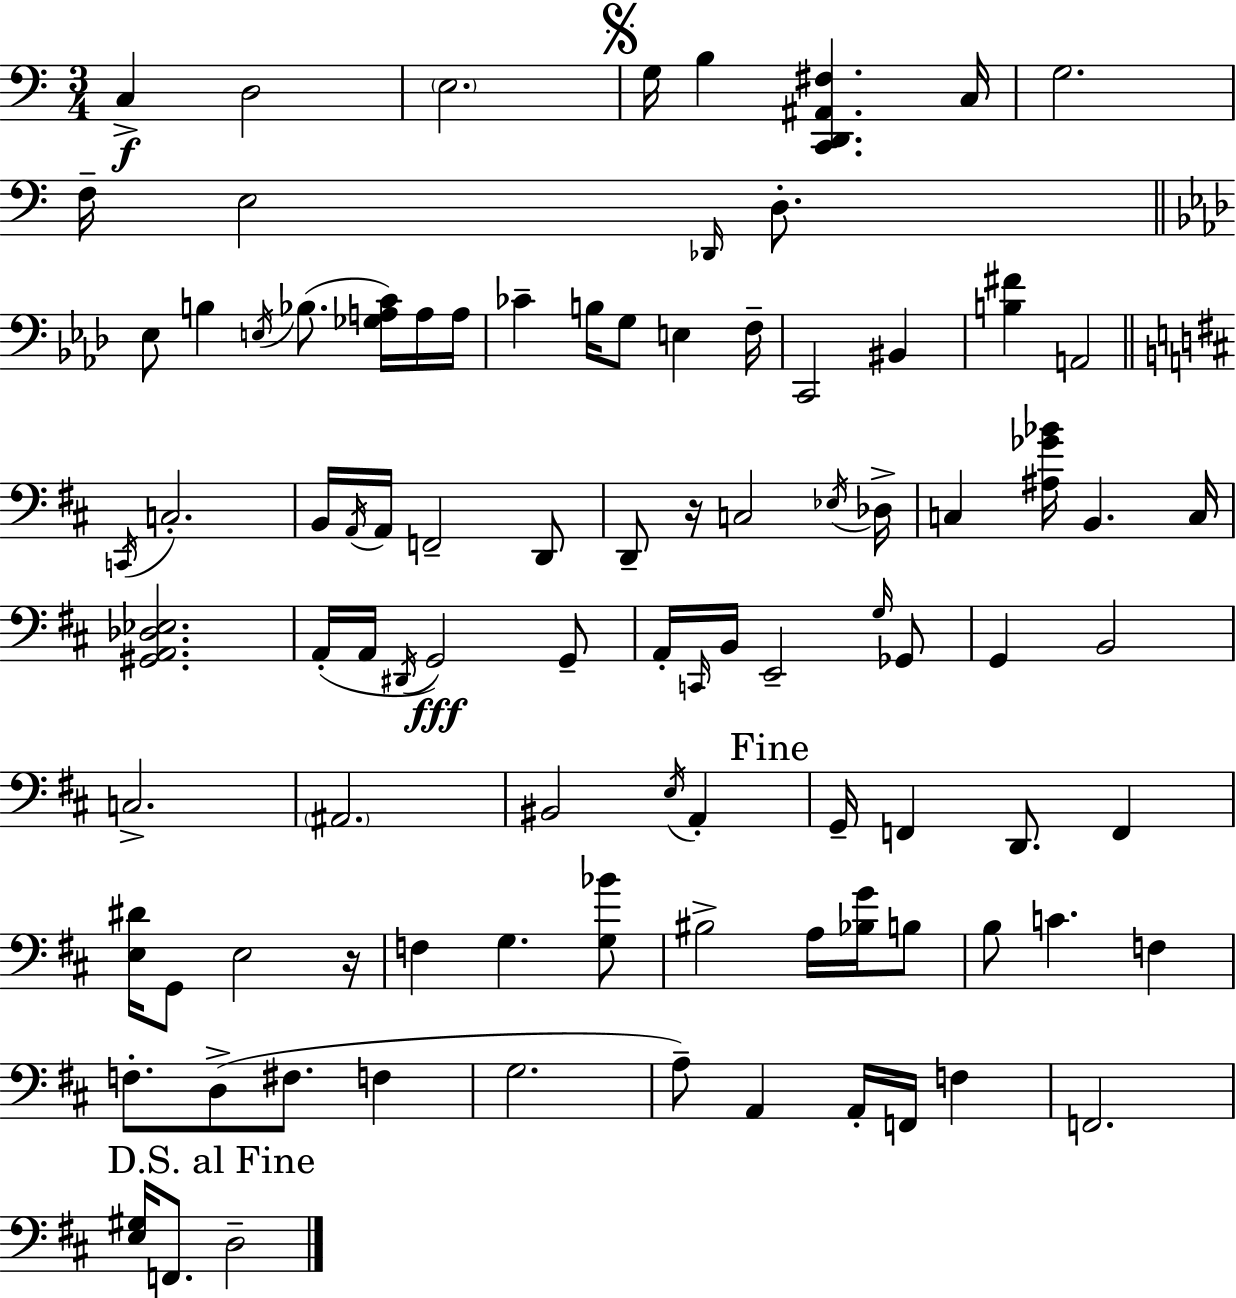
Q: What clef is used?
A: bass